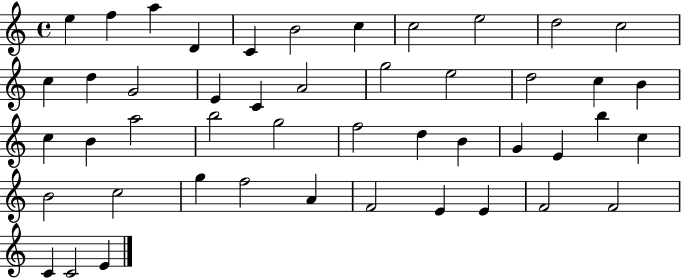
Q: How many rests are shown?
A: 0